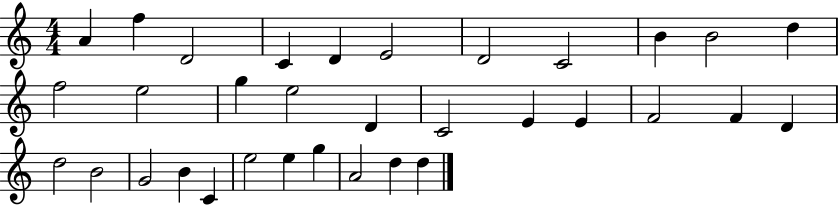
{
  \clef treble
  \numericTimeSignature
  \time 4/4
  \key c \major
  a'4 f''4 d'2 | c'4 d'4 e'2 | d'2 c'2 | b'4 b'2 d''4 | \break f''2 e''2 | g''4 e''2 d'4 | c'2 e'4 e'4 | f'2 f'4 d'4 | \break d''2 b'2 | g'2 b'4 c'4 | e''2 e''4 g''4 | a'2 d''4 d''4 | \break \bar "|."
}